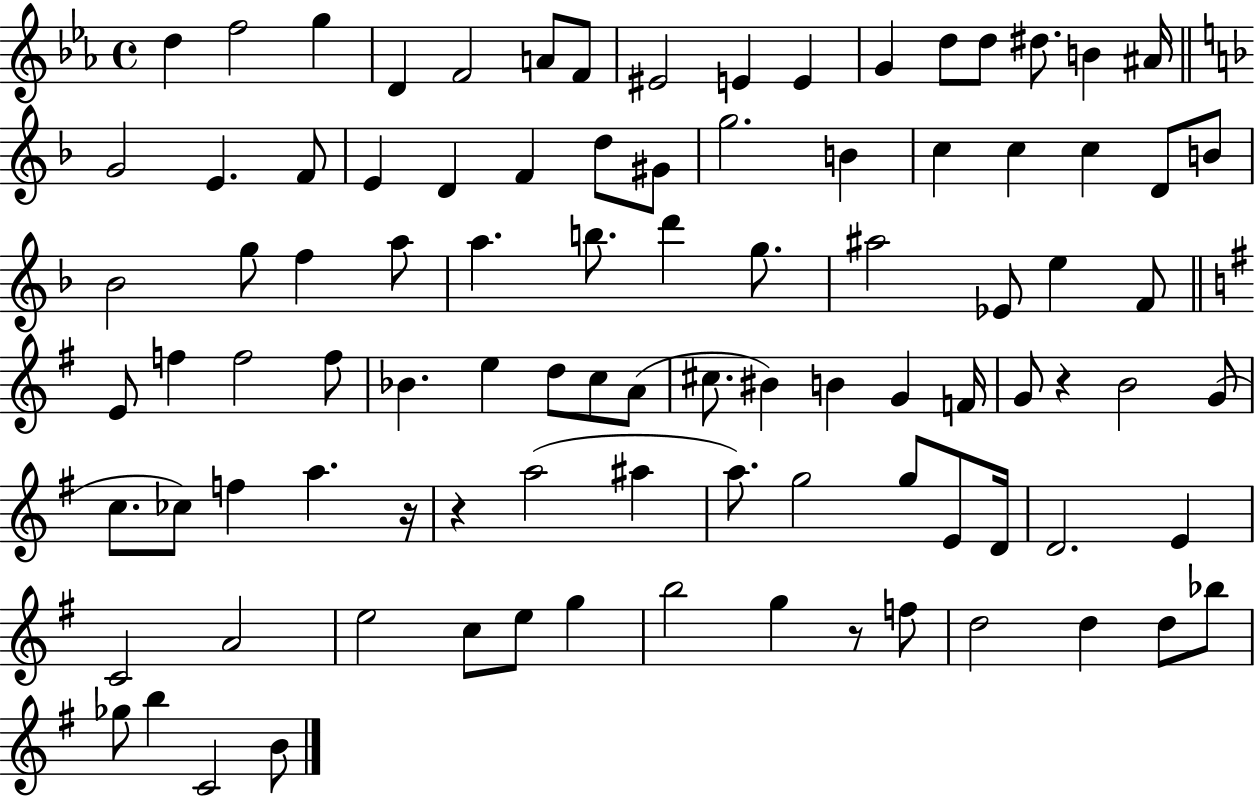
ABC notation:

X:1
T:
M:C
L:1/8
K:Eb
d2 f4 g2 | D2 F4 =A F | ^E4 =E2 =E2 | G2 d d ^d3/2 =B2 ^A/2 ||
K:F
G4 E3 F | E2 D2 F2 d ^G | g6 =B2 | c2 c2 c2 D =B |
B4 g f2 a | a3 =b3/2 d'2 g3/2 | ^a4 _E =e2 F ||
K:G
E =f2 =f4 =f | _B3 e2 d c (A | ^c3/2 ^B2) =B2 G2 =F/2 | G z2 B4 (G |
c3/2 _c) =f2 a3 z/2 | z2 (a4 ^a2 | a3/2) g4 g E D/2 | D6 E2 |
C4 A4 | e4 c e g2 | b4 g2 z =f | d4 d2 d _b |
_g b2 C4 B |]